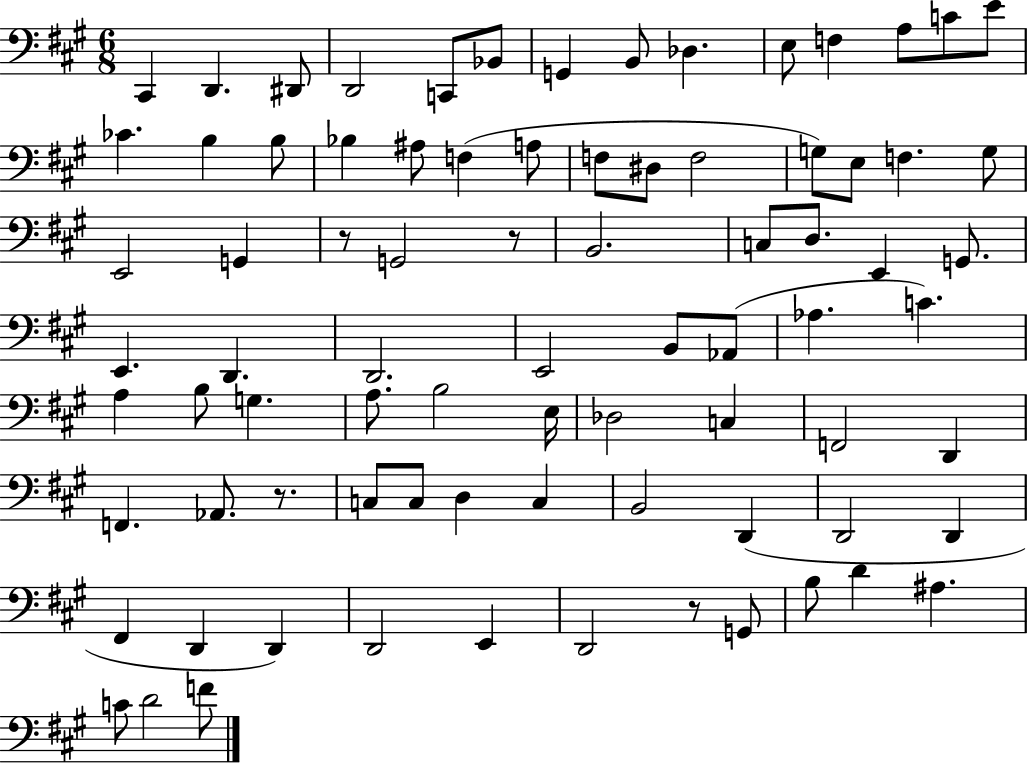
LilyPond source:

{
  \clef bass
  \numericTimeSignature
  \time 6/8
  \key a \major
  cis,4 d,4. dis,8 | d,2 c,8 bes,8 | g,4 b,8 des4. | e8 f4 a8 c'8 e'8 | \break ces'4. b4 b8 | bes4 ais8 f4( a8 | f8 dis8 f2 | g8) e8 f4. g8 | \break e,2 g,4 | r8 g,2 r8 | b,2. | c8 d8. e,4 g,8. | \break e,4. d,4. | d,2. | e,2 b,8 aes,8( | aes4. c'4.) | \break a4 b8 g4. | a8. b2 e16 | des2 c4 | f,2 d,4 | \break f,4. aes,8. r8. | c8 c8 d4 c4 | b,2 d,4( | d,2 d,4 | \break fis,4 d,4 d,4) | d,2 e,4 | d,2 r8 g,8 | b8 d'4 ais4. | \break c'8 d'2 f'8 | \bar "|."
}